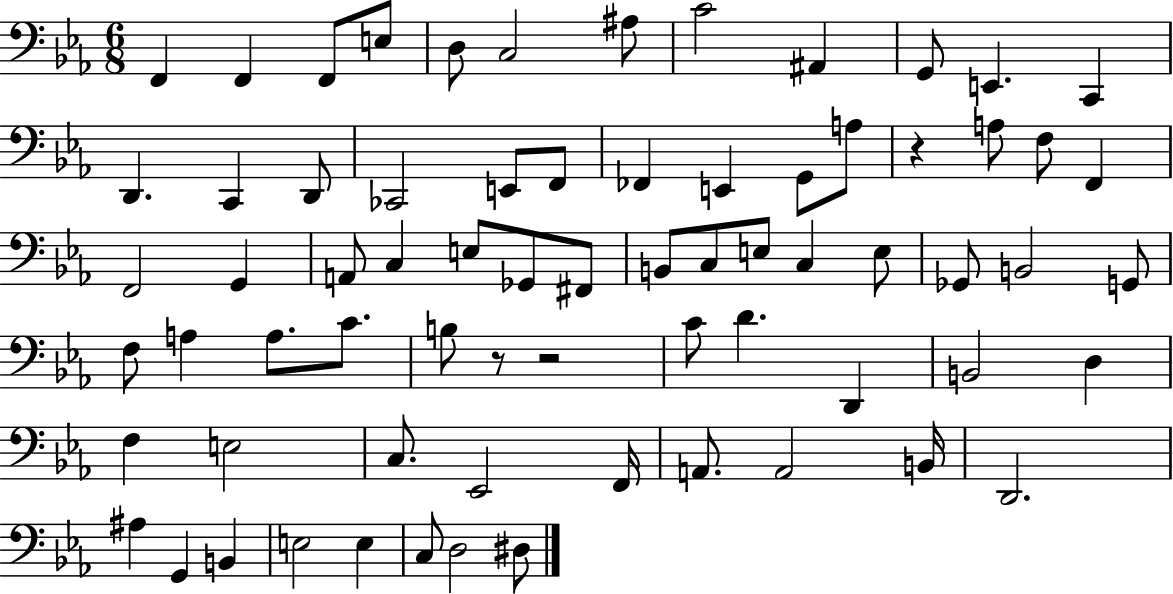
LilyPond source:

{
  \clef bass
  \numericTimeSignature
  \time 6/8
  \key ees \major
  f,4 f,4 f,8 e8 | d8 c2 ais8 | c'2 ais,4 | g,8 e,4. c,4 | \break d,4. c,4 d,8 | ces,2 e,8 f,8 | fes,4 e,4 g,8 a8 | r4 a8 f8 f,4 | \break f,2 g,4 | a,8 c4 e8 ges,8 fis,8 | b,8 c8 e8 c4 e8 | ges,8 b,2 g,8 | \break f8 a4 a8. c'8. | b8 r8 r2 | c'8 d'4. d,4 | b,2 d4 | \break f4 e2 | c8. ees,2 f,16 | a,8. a,2 b,16 | d,2. | \break ais4 g,4 b,4 | e2 e4 | c8 d2 dis8 | \bar "|."
}